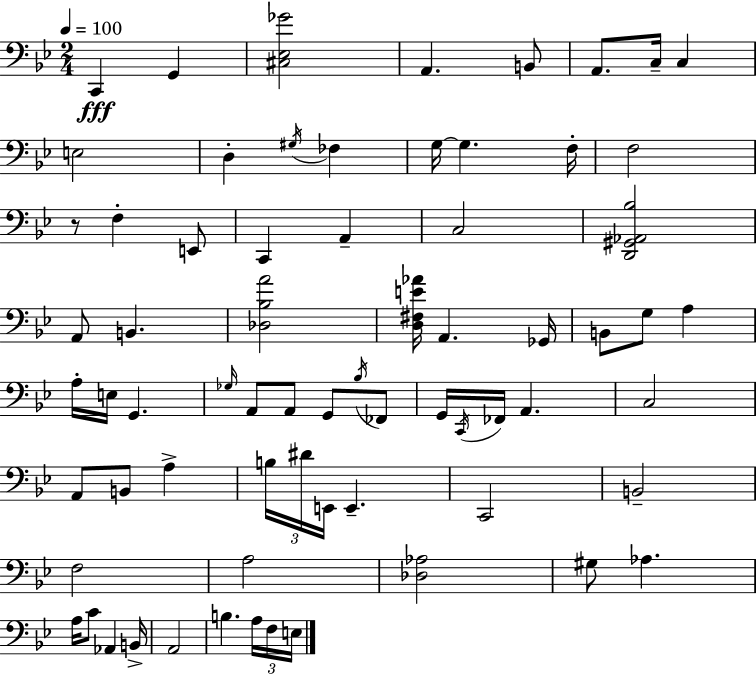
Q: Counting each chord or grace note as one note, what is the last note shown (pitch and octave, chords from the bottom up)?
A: E3